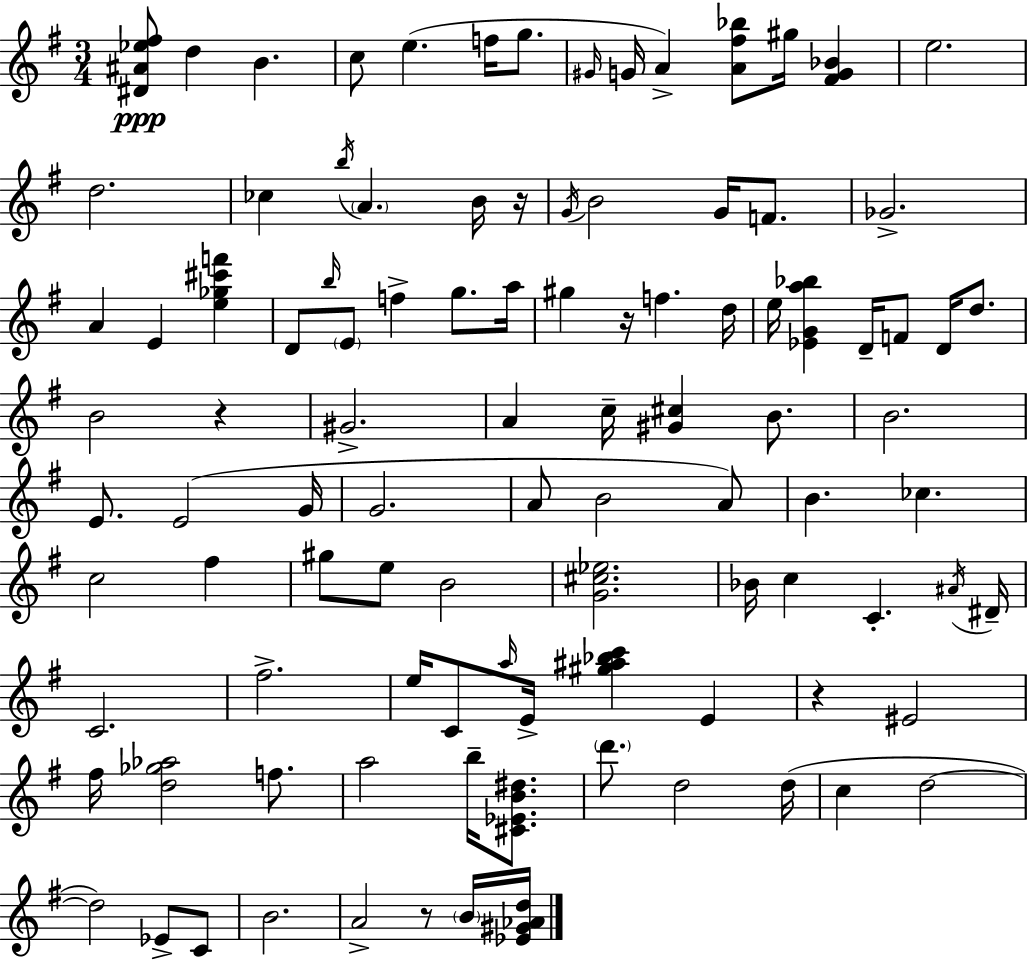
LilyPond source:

{
  \clef treble
  \numericTimeSignature
  \time 3/4
  \key e \minor
  <dis' ais' ees'' fis''>8\ppp d''4 b'4. | c''8 e''4.( f''16 g''8. | \grace { gis'16 } g'16 a'4->) <a' fis'' bes''>8 gis''16 <fis' g' bes'>4 | e''2. | \break d''2. | ces''4 \acciaccatura { b''16 } \parenthesize a'4. b'16 r16 | \acciaccatura { g'16 } b'2 g'16 f'8. | ges'2.-> | \break a'4 e'4 <e'' ges'' cis''' f'''>4 | d'8 \grace { b''16 } \parenthesize e'8 f''4-> g''8. a''16 | gis''4 r16 f''4. d''16 | e''16 <ees' g' a'' bes''>4 d'16-- f'8 d'16 d''8. | \break b'2 r4 | gis'2.-> | a'4 c''16-- <gis' cis''>4 b'8. | b'2. | \break e'8. e'2( g'16 | g'2. | a'8 b'2 a'8) | b'4. ces''4. | \break c''2 fis''4 | gis''8 e''8 b'2 | <g' cis'' ees''>2. | bes'16 c''4 c'4.-. \acciaccatura { ais'16 } dis'16-- | \break c'2. | fis''2.-> | e''16 c'8 \grace { a''16 } e'16-> <gis'' ais'' bes'' c'''>4 e'4 | r4 eis'2 | \break fis''16 <d'' ges'' aes''>2 f''8. | a''2 b''16-- <cis' ees' b' dis''>8. | \parenthesize d'''8. d''2 d''16( | c''4 d''2~ | \break d''2) ees'8-> c'8 | b'2. | a'2-> r8 \parenthesize b'16 <ees' gis' aes' d''>16 | \bar "|."
}